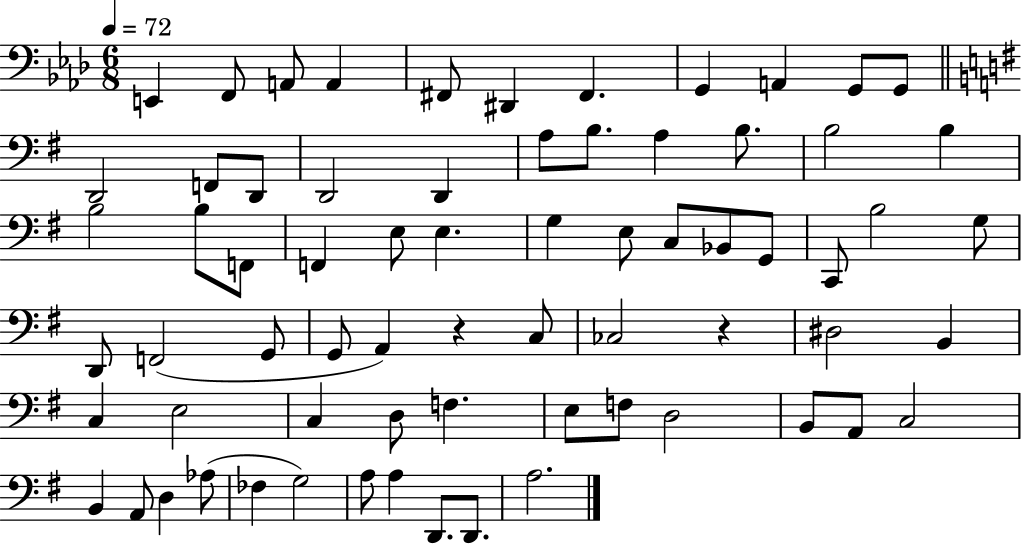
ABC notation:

X:1
T:
M:6/8
L:1/8
Q:1/4=72
K:Ab clef=bass
=E,,2 F,, =A,, =A,,2 | ^F,, ^D,,2 ^F,,3 | G,,2 =A,,2 G,, G,, ||
K:G clef=bass
D,,4 =F,, D,, | D,,4 D,,2 | A, B,3/2 A,2 B,3/2 | B,4 B,2 |
B,4 B, =F,, | =F,,2 E, E,3 | G,2 E, C, _B,, G,, | C,, B,4 G, |
D,, (=F,,4 G,, | G,, A,,2) z2 C, | _C,4 z2 | ^D,4 B,,2 |
C,2 E,4 | C,2 D, =F,3 | E, =F, D,4 | B,, A,, C,4 |
B,,2 A,, D,2 (_A, | _F,2 G,4) | A, A,2 D,,3/2 D,,3/2 | A,6 |]